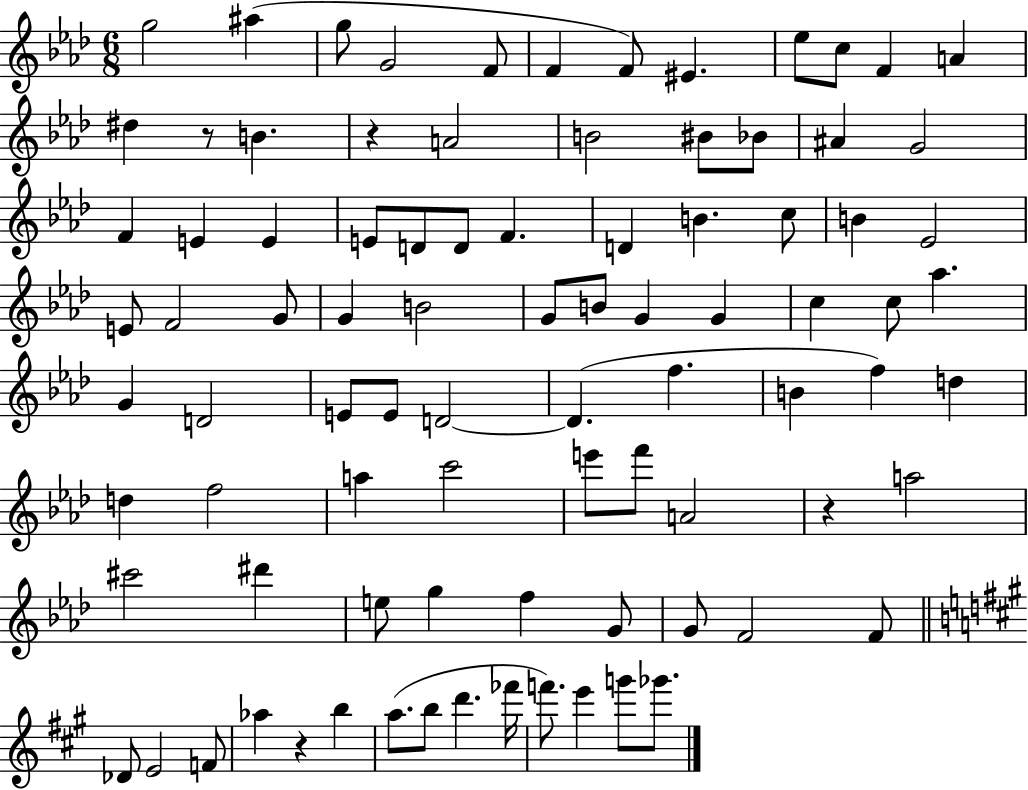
{
  \clef treble
  \numericTimeSignature
  \time 6/8
  \key aes \major
  g''2 ais''4( | g''8 g'2 f'8 | f'4 f'8) eis'4. | ees''8 c''8 f'4 a'4 | \break dis''4 r8 b'4. | r4 a'2 | b'2 bis'8 bes'8 | ais'4 g'2 | \break f'4 e'4 e'4 | e'8 d'8 d'8 f'4. | d'4 b'4. c''8 | b'4 ees'2 | \break e'8 f'2 g'8 | g'4 b'2 | g'8 b'8 g'4 g'4 | c''4 c''8 aes''4. | \break g'4 d'2 | e'8 e'8 d'2~ | d'4.( f''4. | b'4 f''4) d''4 | \break d''4 f''2 | a''4 c'''2 | e'''8 f'''8 a'2 | r4 a''2 | \break cis'''2 dis'''4 | e''8 g''4 f''4 g'8 | g'8 f'2 f'8 | \bar "||" \break \key a \major des'8 e'2 f'8 | aes''4 r4 b''4 | a''8.( b''8 d'''4. fes'''16 | f'''8.) e'''4 g'''8 ges'''8. | \break \bar "|."
}